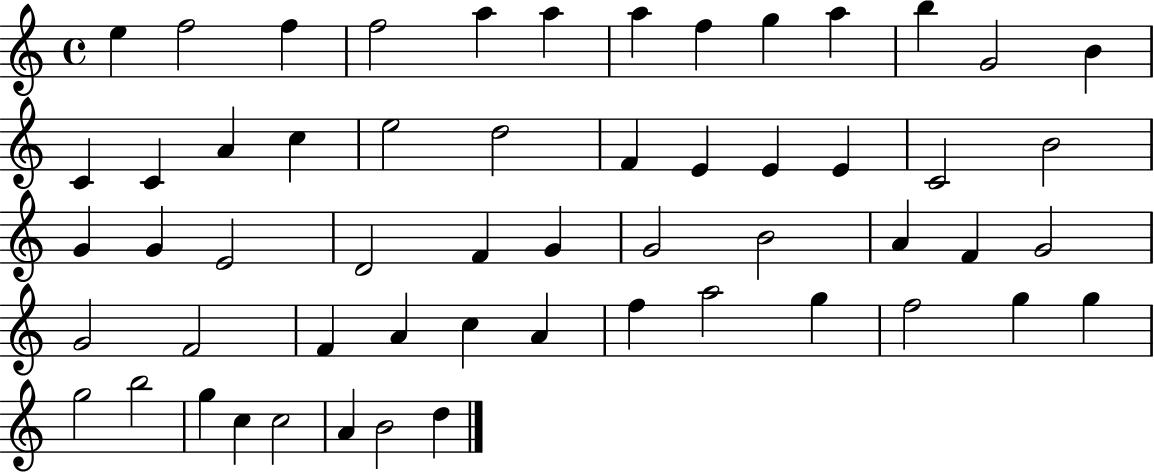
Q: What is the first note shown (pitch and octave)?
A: E5